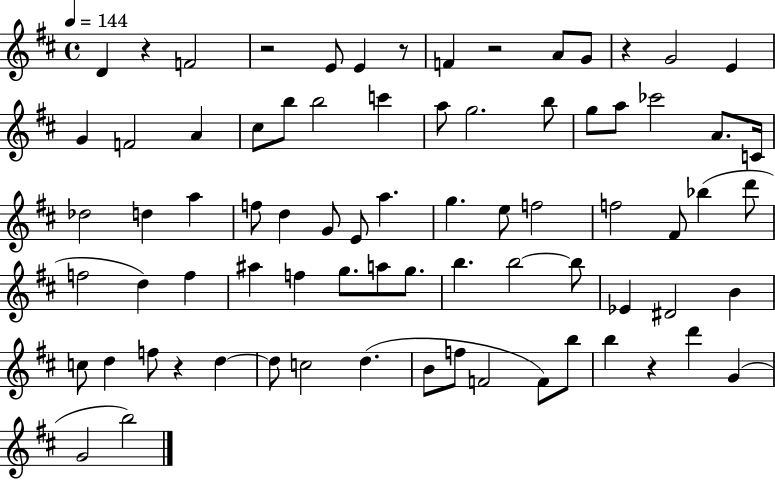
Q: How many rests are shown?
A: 7